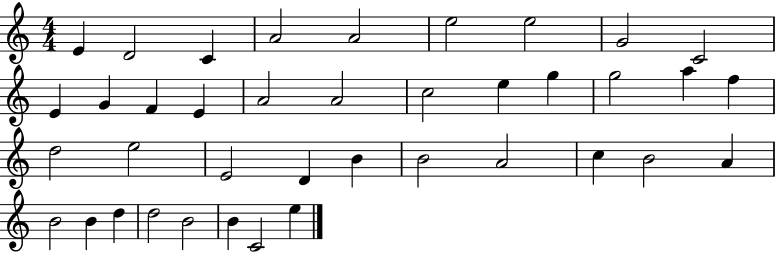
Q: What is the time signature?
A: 4/4